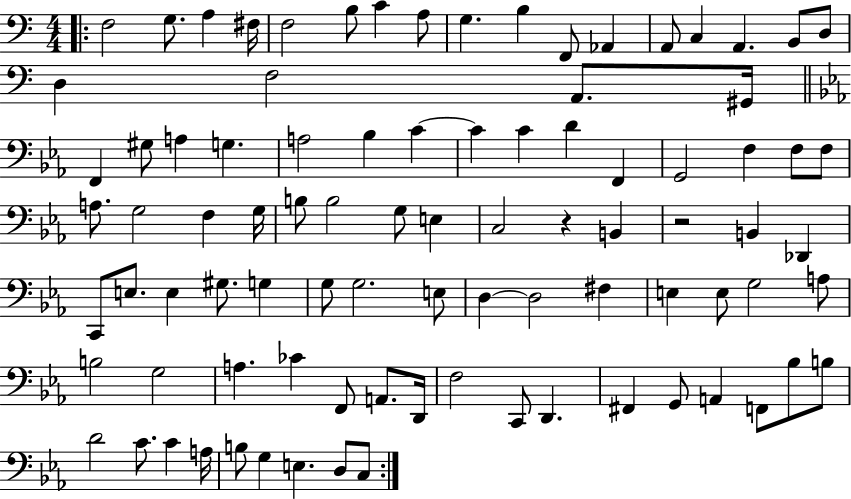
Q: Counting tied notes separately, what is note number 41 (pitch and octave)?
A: B3